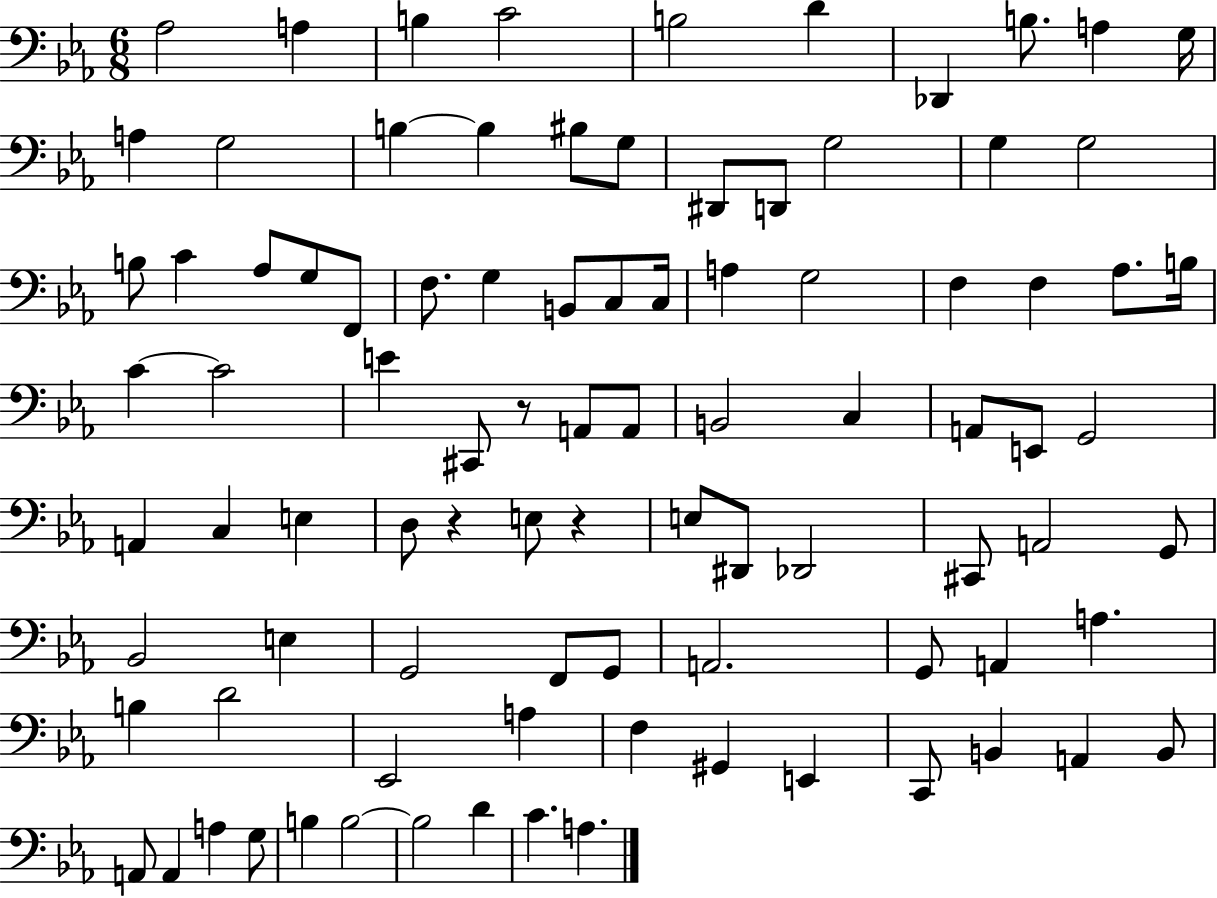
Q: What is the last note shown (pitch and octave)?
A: A3